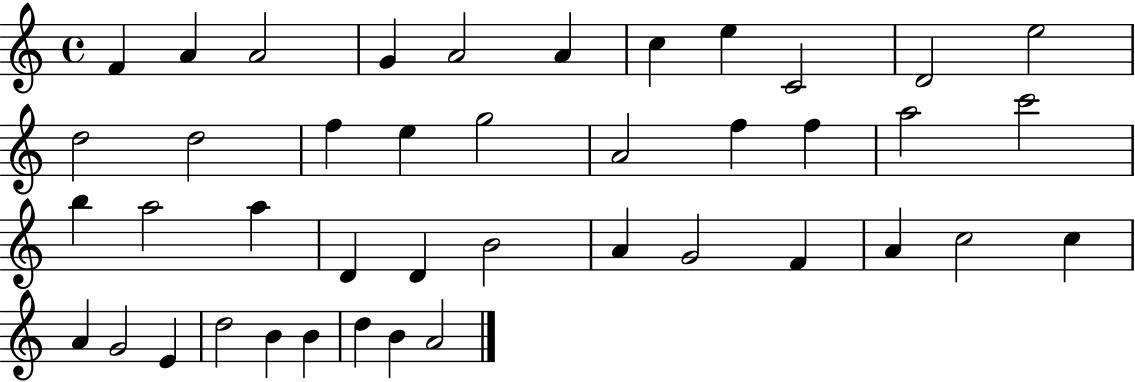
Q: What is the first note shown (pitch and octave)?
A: F4